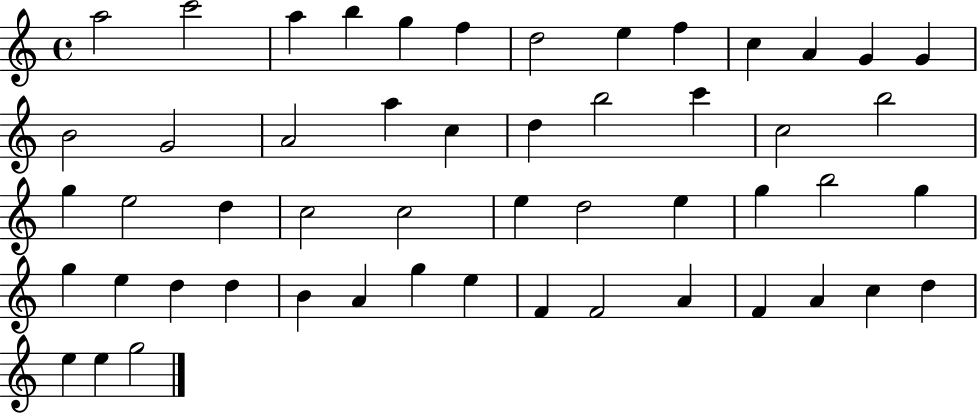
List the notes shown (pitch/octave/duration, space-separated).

A5/h C6/h A5/q B5/q G5/q F5/q D5/h E5/q F5/q C5/q A4/q G4/q G4/q B4/h G4/h A4/h A5/q C5/q D5/q B5/h C6/q C5/h B5/h G5/q E5/h D5/q C5/h C5/h E5/q D5/h E5/q G5/q B5/h G5/q G5/q E5/q D5/q D5/q B4/q A4/q G5/q E5/q F4/q F4/h A4/q F4/q A4/q C5/q D5/q E5/q E5/q G5/h